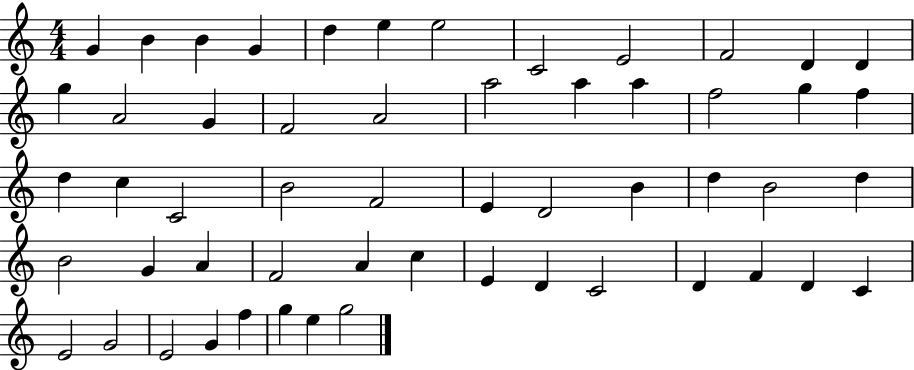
G4/q B4/q B4/q G4/q D5/q E5/q E5/h C4/h E4/h F4/h D4/q D4/q G5/q A4/h G4/q F4/h A4/h A5/h A5/q A5/q F5/h G5/q F5/q D5/q C5/q C4/h B4/h F4/h E4/q D4/h B4/q D5/q B4/h D5/q B4/h G4/q A4/q F4/h A4/q C5/q E4/q D4/q C4/h D4/q F4/q D4/q C4/q E4/h G4/h E4/h G4/q F5/q G5/q E5/q G5/h